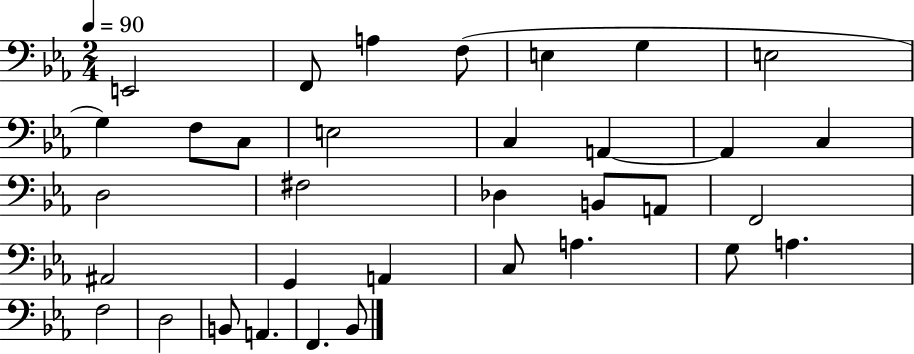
{
  \clef bass
  \numericTimeSignature
  \time 2/4
  \key ees \major
  \tempo 4 = 90
  e,2 | f,8 a4 f8( | e4 g4 | e2 | \break g4) f8 c8 | e2 | c4 a,4~ | a,4 c4 | \break d2 | fis2 | des4 b,8 a,8 | f,2 | \break ais,2 | g,4 a,4 | c8 a4. | g8 a4. | \break f2 | d2 | b,8 a,4. | f,4. bes,8 | \break \bar "|."
}